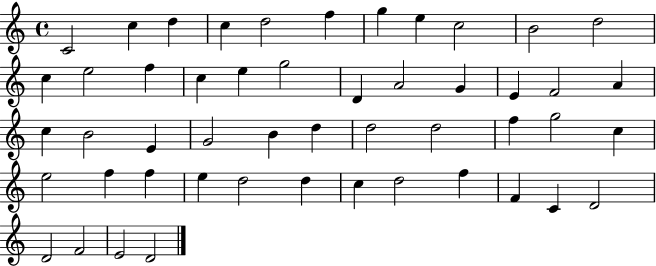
{
  \clef treble
  \time 4/4
  \defaultTimeSignature
  \key c \major
  c'2 c''4 d''4 | c''4 d''2 f''4 | g''4 e''4 c''2 | b'2 d''2 | \break c''4 e''2 f''4 | c''4 e''4 g''2 | d'4 a'2 g'4 | e'4 f'2 a'4 | \break c''4 b'2 e'4 | g'2 b'4 d''4 | d''2 d''2 | f''4 g''2 c''4 | \break e''2 f''4 f''4 | e''4 d''2 d''4 | c''4 d''2 f''4 | f'4 c'4 d'2 | \break d'2 f'2 | e'2 d'2 | \bar "|."
}